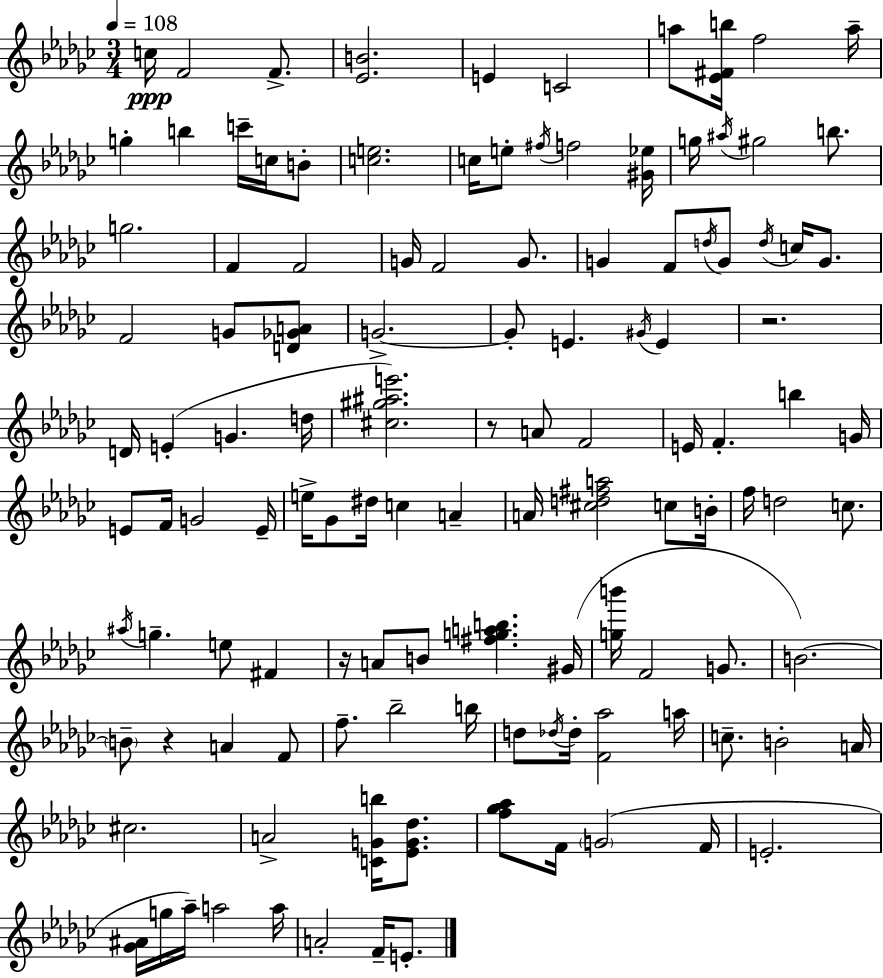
{
  \clef treble
  \numericTimeSignature
  \time 3/4
  \key ees \minor
  \tempo 4 = 108
  c''16\ppp f'2 f'8.-> | <ees' b'>2. | e'4 c'2 | a''8 <ees' fis' b''>16 f''2 a''16-- | \break g''4-. b''4 c'''16-- c''16 b'8-. | <c'' e''>2. | c''16 e''8-. \acciaccatura { fis''16 } f''2 <gis' ees''>16 | g''16 \acciaccatura { ais''16 } gis''2 b''8. | \break g''2. | f'4 f'2 | g'16 f'2 g'8. | g'4 f'8 \acciaccatura { d''16 } g'8 \acciaccatura { d''16 } c''16 g'8. | \break f'2 g'8 <d' ges' a'>8 | g'2.->~ | g'8-. e'4. \acciaccatura { gis'16 } e'4 | r2. | \break d'16 e'4-.( g'4. d''16 | <cis'' gis'' ais'' e'''>2.) | r8 a'8 f'2 | e'16 f'4.-. b''4 g'16 | \break e'8 f'16 g'2 e'16-- | e''16-> ges'8 dis''16 c''4 a'4-- | a'16 <cis'' d'' fis'' a''>2 c''8 b'16-. | f''16 d''2 c''8. | \break \acciaccatura { ais''16 } g''4.-- e''8 fis'4 | r16 a'8 b'8 <fis'' g'' a'' b''>4. gis'16( | <g'' b'''>16 f'2 g'8. | b'2.~) | \break \parenthesize b'8-- r4 a'4 f'8 | f''8.-- bes''2-- b''16 | d''8 \acciaccatura { des''16 } des''16-. <f' aes''>2 a''16 | c''8.-- b'2-. a'16 | \break cis''2. | a'2-> <c' g' b''>16 <ees' g' des''>8. | <f'' ges'' aes''>8 f'16 \parenthesize g'2( f'16 | e'2.-. | \break <ges' ais'>16 g''16 aes''16--) a''2 a''16 | a'2-. f'16-- e'8.-. | \bar "|."
}